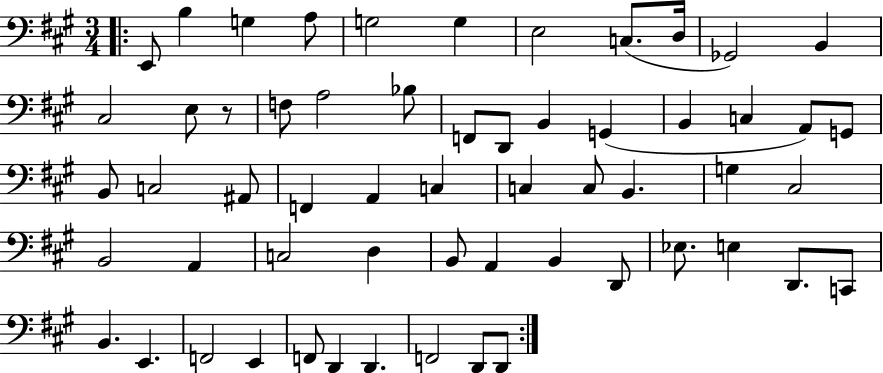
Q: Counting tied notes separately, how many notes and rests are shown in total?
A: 58